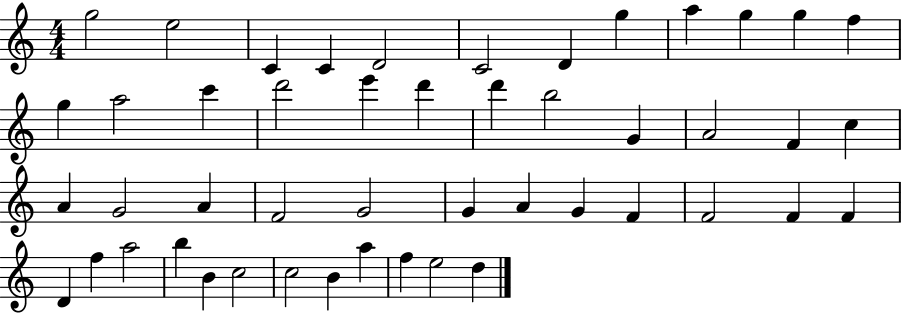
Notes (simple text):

G5/h E5/h C4/q C4/q D4/h C4/h D4/q G5/q A5/q G5/q G5/q F5/q G5/q A5/h C6/q D6/h E6/q D6/q D6/q B5/h G4/q A4/h F4/q C5/q A4/q G4/h A4/q F4/h G4/h G4/q A4/q G4/q F4/q F4/h F4/q F4/q D4/q F5/q A5/h B5/q B4/q C5/h C5/h B4/q A5/q F5/q E5/h D5/q